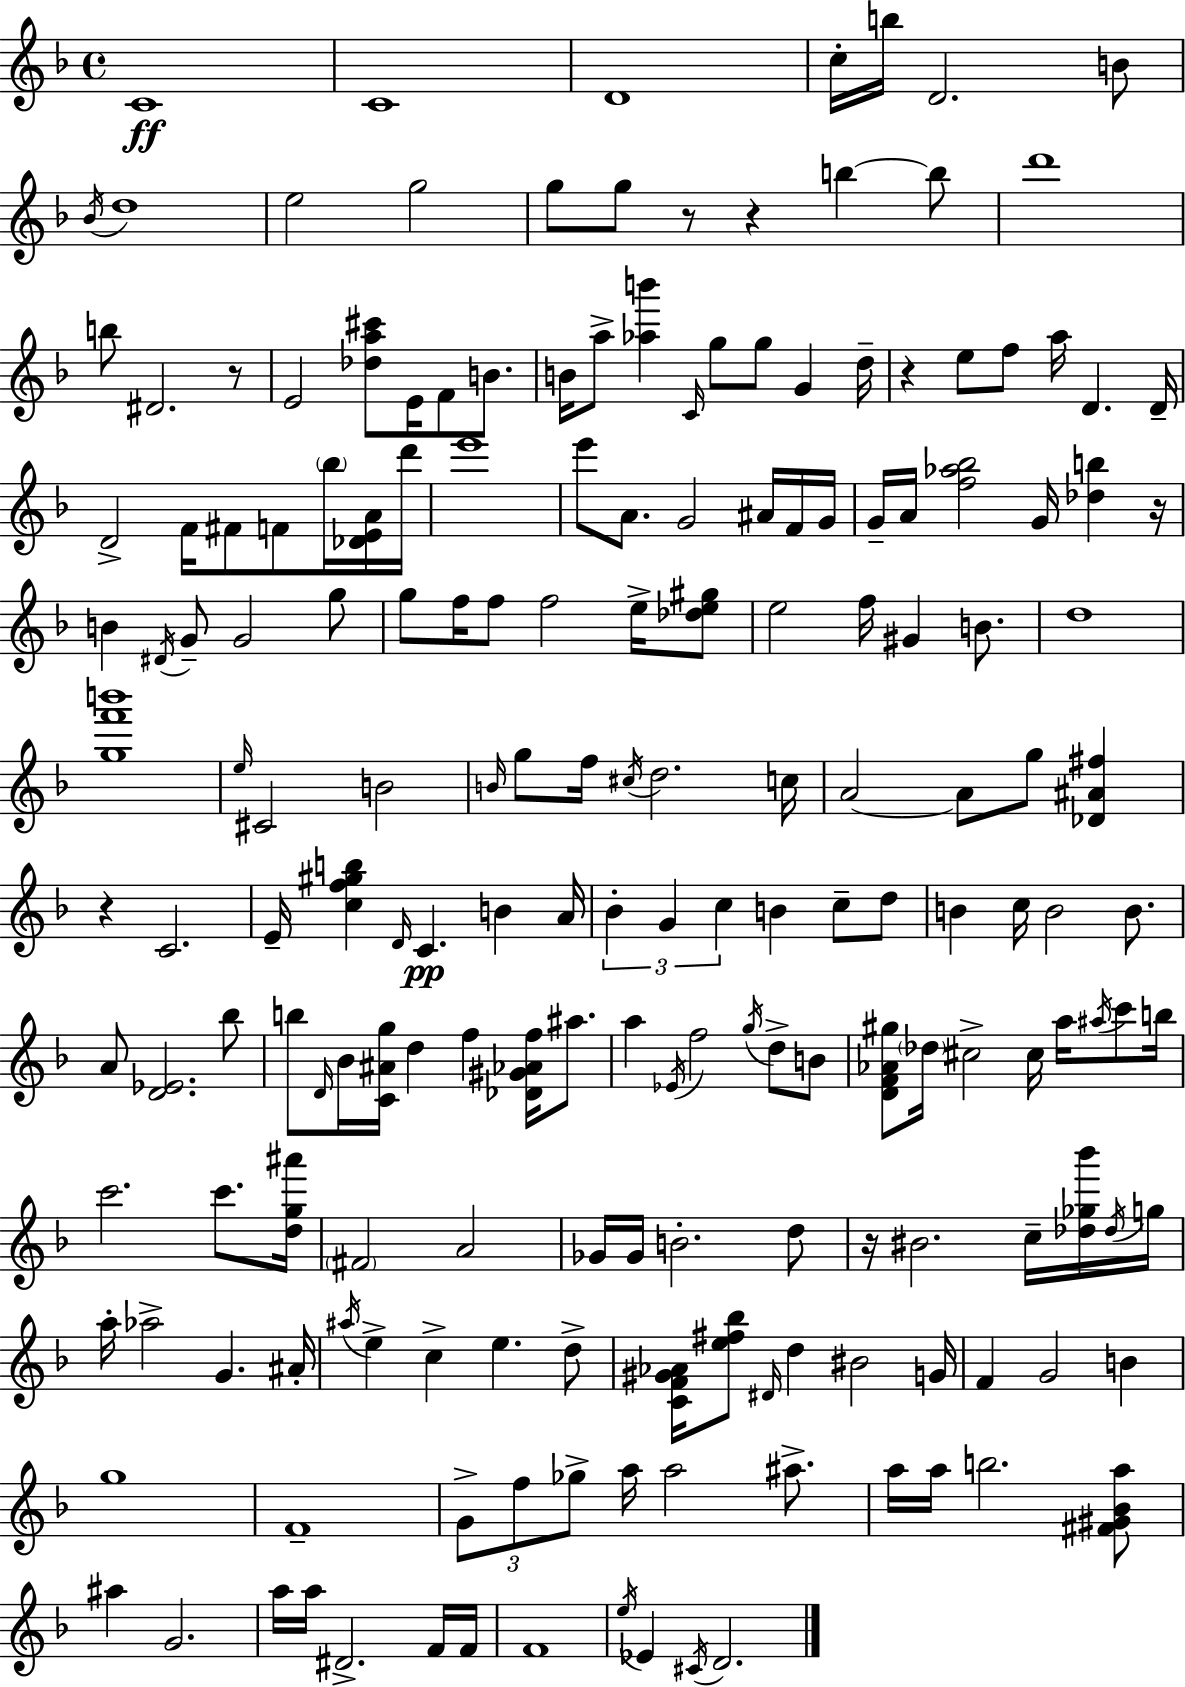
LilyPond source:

{
  \clef treble
  \time 4/4
  \defaultTimeSignature
  \key d \minor
  c'1\ff | c'1 | d'1 | c''16-. b''16 d'2. b'8 | \break \acciaccatura { bes'16 } d''1 | e''2 g''2 | g''8 g''8 r8 r4 b''4~ b''8 | d'''1 | \break b''8 dis'2. r8 | e'2 <des'' a'' cis'''>8 e'16 f'8 b'8. | b'16 a''8-> <aes'' b'''>4 \grace { c'16 } g''8 g''8 g'4 d''16-- | r4 e''8 f''8 a''16 d'4. d'16-- | \break d'2-> f'16 fis'8 f'8 \parenthesize bes''16 <des' e' a'>16 d'''16 | e'''1 | e'''8 a'8. g'2 ais'16 f'16 g'16 | g'16-- a'16 <f'' aes'' bes''>2 g'16 <des'' b''>4 r16 | \break b'4 \acciaccatura { dis'16 } g'8-- g'2 g''8 | g''8 f''16 f''8 f''2 e''16-> <des'' e'' gis''>8 | e''2 f''16 gis'4 b'8. | d''1 | \break <g'' f''' b'''>1 | \grace { e''16 } cis'2 b'2 | \grace { b'16 } g''8 f''16 \acciaccatura { cis''16 } d''2. c''16 | a'2~ a'8 g''8 <des' ais' fis''>4 | \break r4 c'2. | e'16-- <c'' f'' gis'' b''>4 \grace { d'16 } c'4.\pp b'4 a'16 | \tuplet 3/2 { bes'4-. g'4 c''4 } b'4 c''8-- d''8 | b'4 c''16 b'2 b'8. | \break a'8 <d' ees'>2. bes''8 | b''8 \grace { d'16 } bes'16 <c' ais' g''>16 d''4 f''4 <des' gis' aes' f''>16 ais''8. | a''4 \acciaccatura { ees'16 } f''2 \acciaccatura { g''16 } d''8-> b'8 | <d' f' aes' gis''>8 \parenthesize des''16 cis''2-> cis''16 a''16 \acciaccatura { ais''16 } c'''8 b''16 | \break c'''2. c'''8. <d'' g'' ais'''>16 | \parenthesize fis'2 a'2 | ges'16 ges'16 b'2.-. d''8 | r16 bis'2. c''16-- <des'' ges'' bes'''>16 \acciaccatura { des''16 } g''16 | \break a''16-. aes''2-> g'4. ais'16-. | \acciaccatura { ais''16 } e''4-> c''4-> e''4. d''8-> | <c' f' gis' aes'>16 <e'' fis'' bes''>8 \grace { dis'16 } d''4 bis'2 g'16 | f'4 g'2 b'4 | \break g''1 | f'1-- | \tuplet 3/2 { g'8-> f''8 ges''8-> } a''16 a''2 ais''8.-> | a''16 a''16 b''2. <fis' gis' bes' a''>8 | \break ais''4 g'2. | a''16 a''16 dis'2.-> f'16 f'16 | f'1 | \acciaccatura { e''16 } ees'4 \acciaccatura { cis'16 } d'2. | \break \bar "|."
}